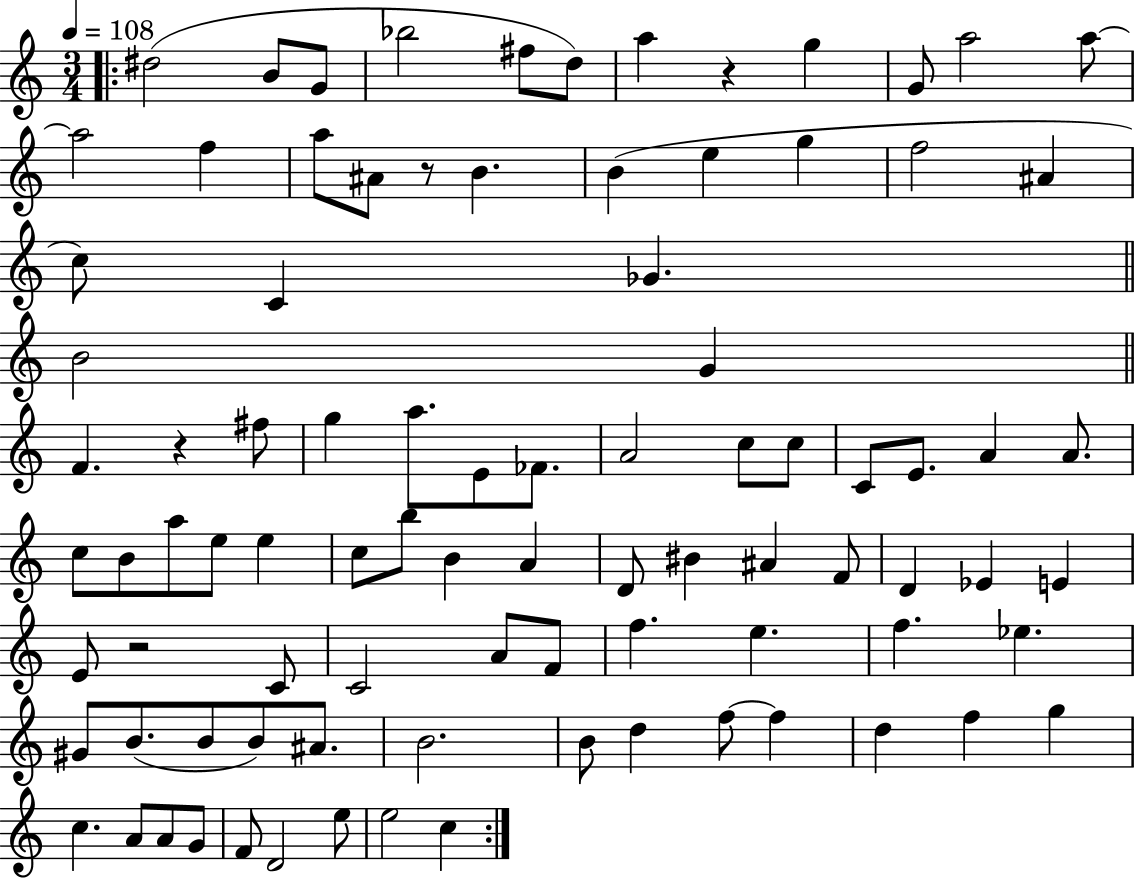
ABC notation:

X:1
T:
M:3/4
L:1/8
Q:1/4=108
K:C
|: (^d4 B G | _b4 ^f d) | a2 z2 g2 | G a4 a- |
a4 f2 | a ^A z B3 | (B2 e2 g2 | f4 ^A2 |
c) C2 _G3 ||
K:C
B4 G2 ||
K:C
F3 z2 ^f | g2 a3/2 E _F3/2 | A4 c c | C E3/2 A2 A3/2 |
c B a e e2 | c b B2 A2 | D ^B2 ^A2 F | D2 _E2 =E2 |
E z4 C | C4 A F | f3 e3 | f3 _e3 |
^G (B3/2 B B) ^A3/2 | B6 | B d2 f- f2 | d2 f2 g2 |
c3 A A G | F D4 e | e4 c2 :|